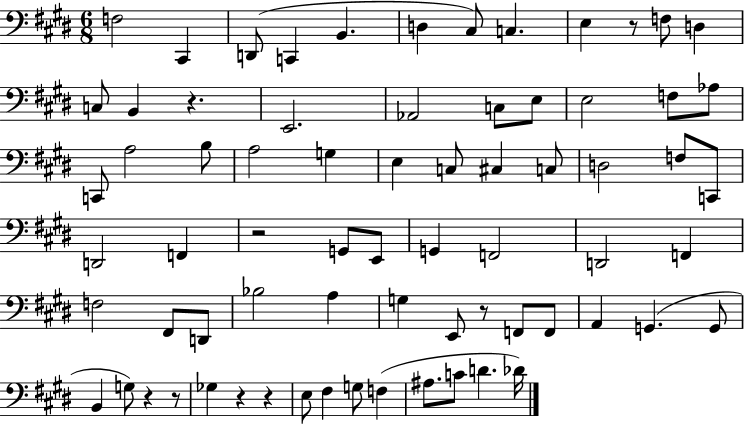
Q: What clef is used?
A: bass